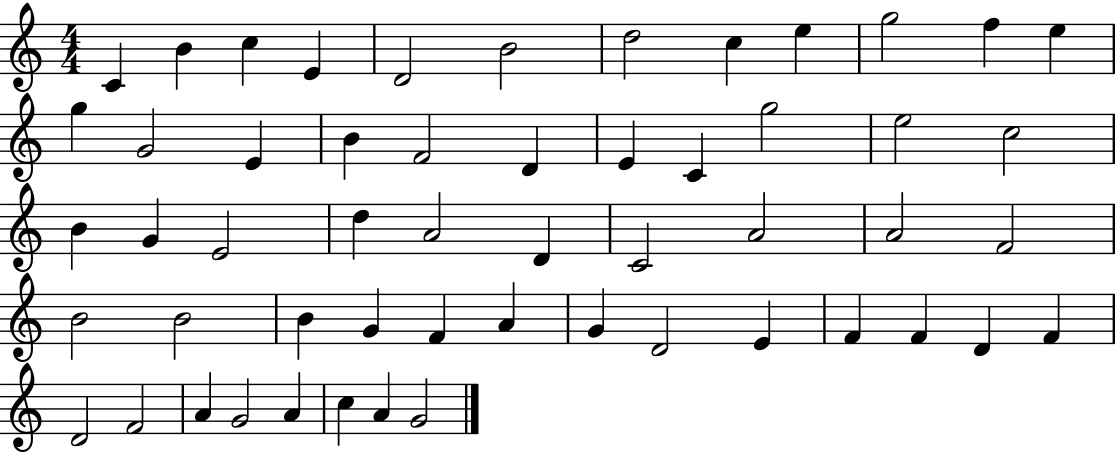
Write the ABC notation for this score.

X:1
T:
M:4/4
L:1/8
K:C
C2 B2 c2 E2 | D4 B4 | d4 c2 e2 | g4 f2 e2 |
g2 G4 E2 | B2 F4 D2 | E2 C2 g4 | e4 c4 |
B2 G2 E4 | d2 A4 D2 | C4 A4 | A4 F4 |
B4 B4 | B2 G2 F2 A2 | G2 D4 E2 | F2 F2 D2 F2 |
D4 F4 | A2 G4 A2 | c2 A2 G4 |]